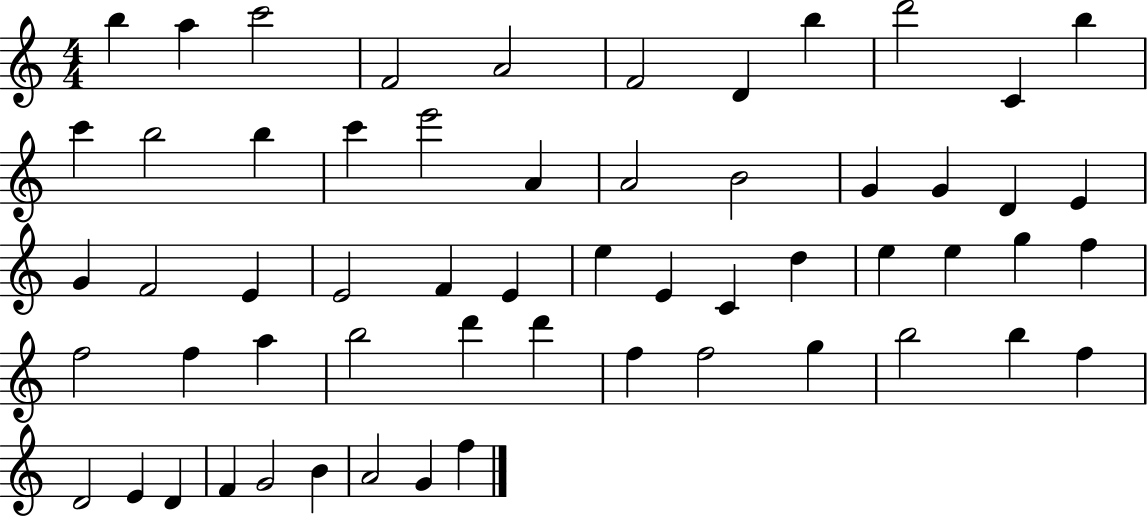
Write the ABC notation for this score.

X:1
T:
M:4/4
L:1/8
K:C
b2 a2 c'4 | F4 A4 | F4 D2 b2 | d'4 C2 b2 |
c'2 b4 b2 | c'2 e'4 A2 | A4 B4 | G2 G2 D2 E2 |
G2 F4 E2 | E4 F2 E2 | e2 E2 C2 d2 | e2 e2 g2 f2 |
f4 f2 a2 | b4 d'2 d'2 | f2 f4 g2 | b4 b2 f2 |
D4 E2 D2 | F2 G4 B2 | A4 G2 f2 |]